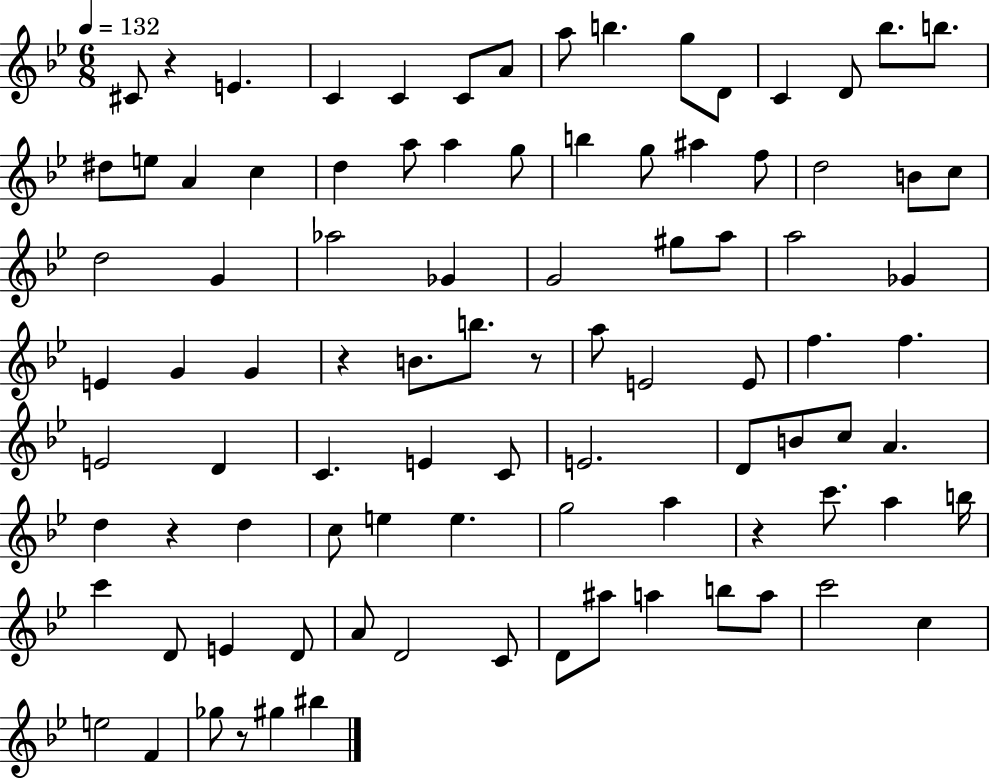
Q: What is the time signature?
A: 6/8